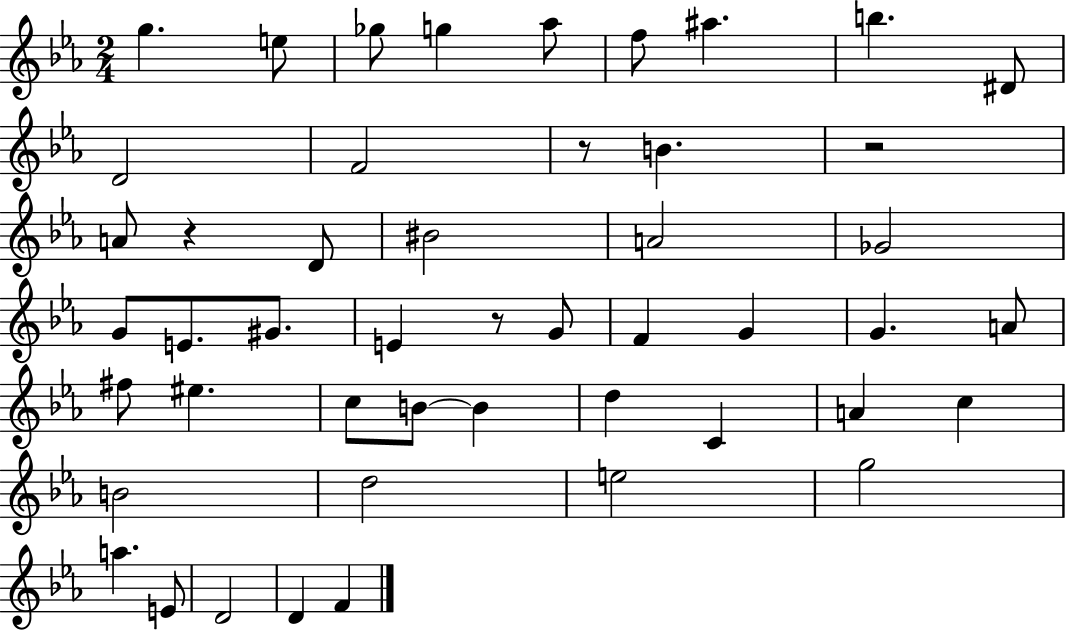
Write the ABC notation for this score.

X:1
T:
M:2/4
L:1/8
K:Eb
g3 =e | _g =g2 a | f ^a3 | =b3 ^D |
D4 | F4 | z =B3 | z4 |
=A z2 D | ^B4 | =A4 | _G4 |
G =E3/2 ^G3/2 | =E2 z G | F2 G2 | G3 =A |
^f ^e3 | c =B- =B2 | d2 C2 | =A2 c2 |
=B4 | d4 | =e4 | g4 |
=a3 =E | D4 | D2 F2 |]